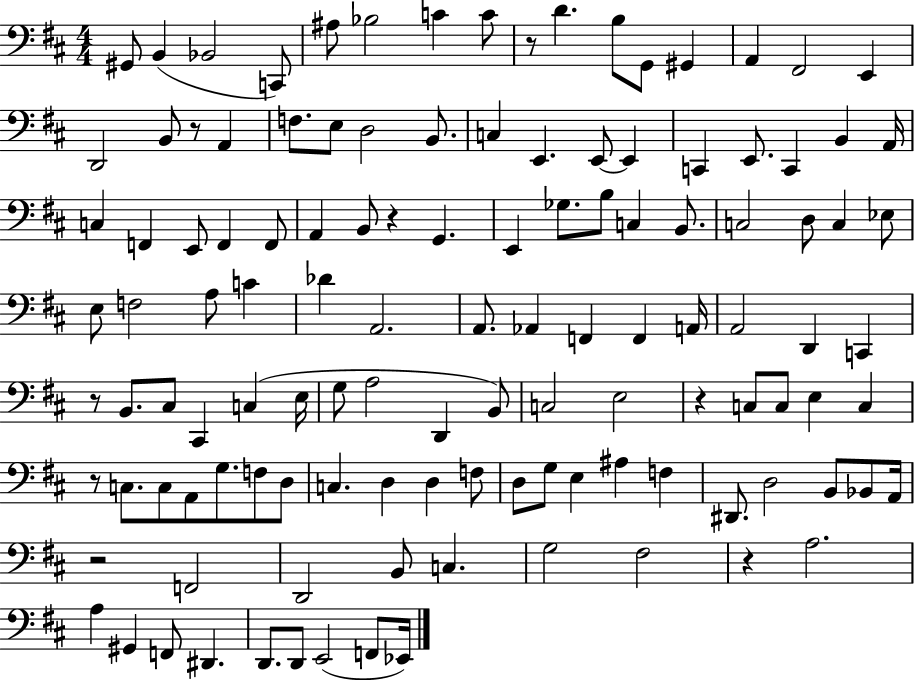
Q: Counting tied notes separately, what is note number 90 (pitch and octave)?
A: E3